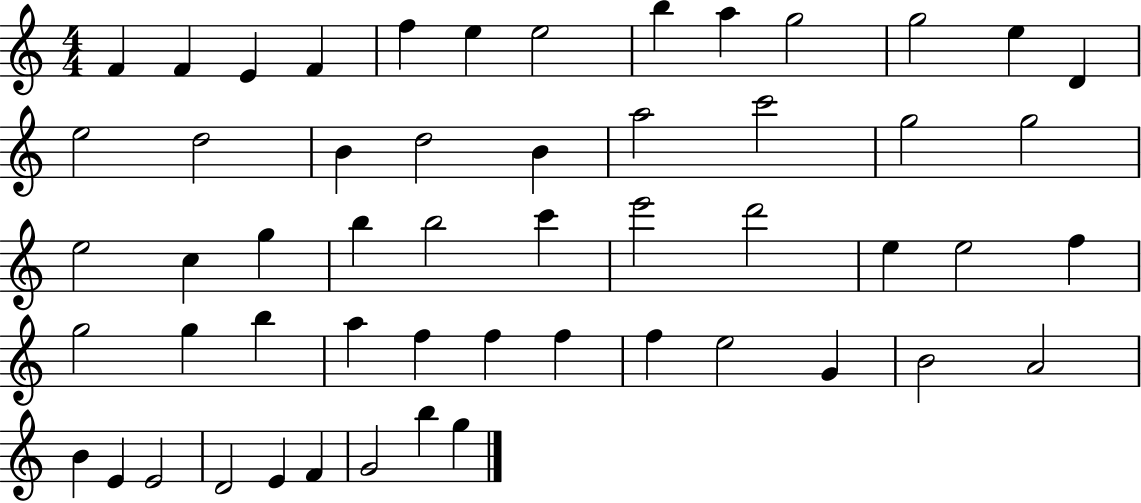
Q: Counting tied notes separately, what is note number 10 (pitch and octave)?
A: G5